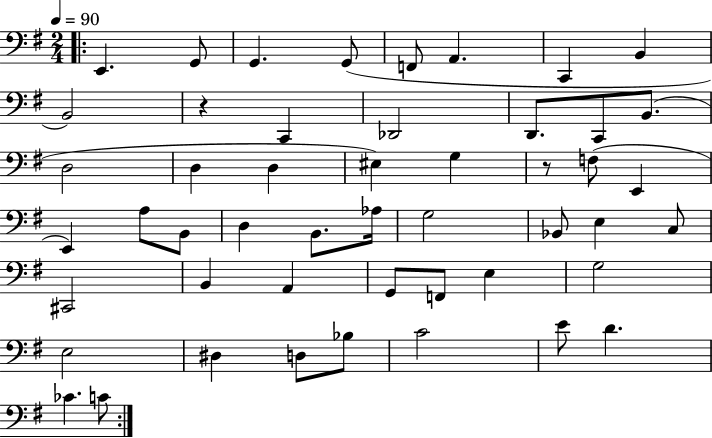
E2/q. G2/e G2/q. G2/e F2/e A2/q. C2/q B2/q B2/h R/q C2/q Db2/h D2/e. C2/e B2/e. D3/h D3/q D3/q E#3/q G3/q R/e F3/e E2/q E2/q A3/e B2/e D3/q B2/e. Ab3/s G3/h Bb2/e E3/q C3/e C#2/h B2/q A2/q G2/e F2/e E3/q G3/h E3/h D#3/q D3/e Bb3/e C4/h E4/e D4/q. Cb4/q. C4/e